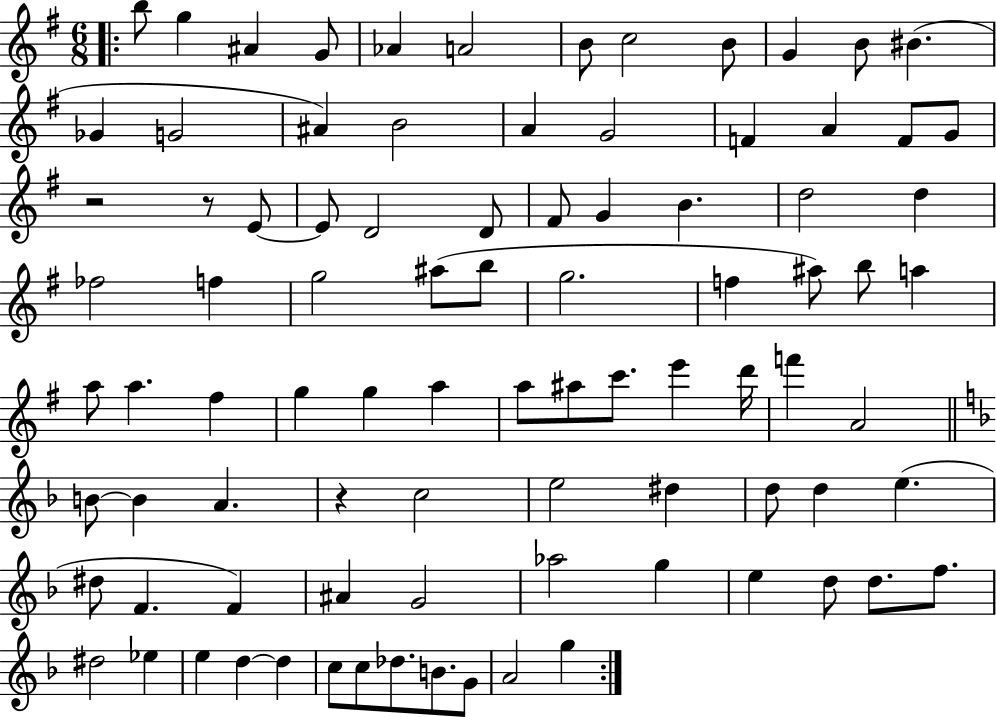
{
  \clef treble
  \numericTimeSignature
  \time 6/8
  \key g \major
  \repeat volta 2 { \bar ".|:" b''8 g''4 ais'4 g'8 | aes'4 a'2 | b'8 c''2 b'8 | g'4 b'8 bis'4.( | \break ges'4 g'2 | ais'4) b'2 | a'4 g'2 | f'4 a'4 f'8 g'8 | \break r2 r8 e'8~ | e'8 d'2 d'8 | fis'8 g'4 b'4. | d''2 d''4 | \break fes''2 f''4 | g''2 ais''8( b''8 | g''2. | f''4 ais''8) b''8 a''4 | \break a''8 a''4. fis''4 | g''4 g''4 a''4 | a''8 ais''8 c'''8. e'''4 d'''16 | f'''4 a'2 | \break \bar "||" \break \key f \major b'8~ b'4 a'4. | r4 c''2 | e''2 dis''4 | d''8 d''4 e''4.( | \break dis''8 f'4. f'4) | ais'4 g'2 | aes''2 g''4 | e''4 d''8 d''8. f''8. | \break dis''2 ees''4 | e''4 d''4~ d''4 | c''8 c''8 des''8. b'8. g'8 | a'2 g''4 | \break }
}